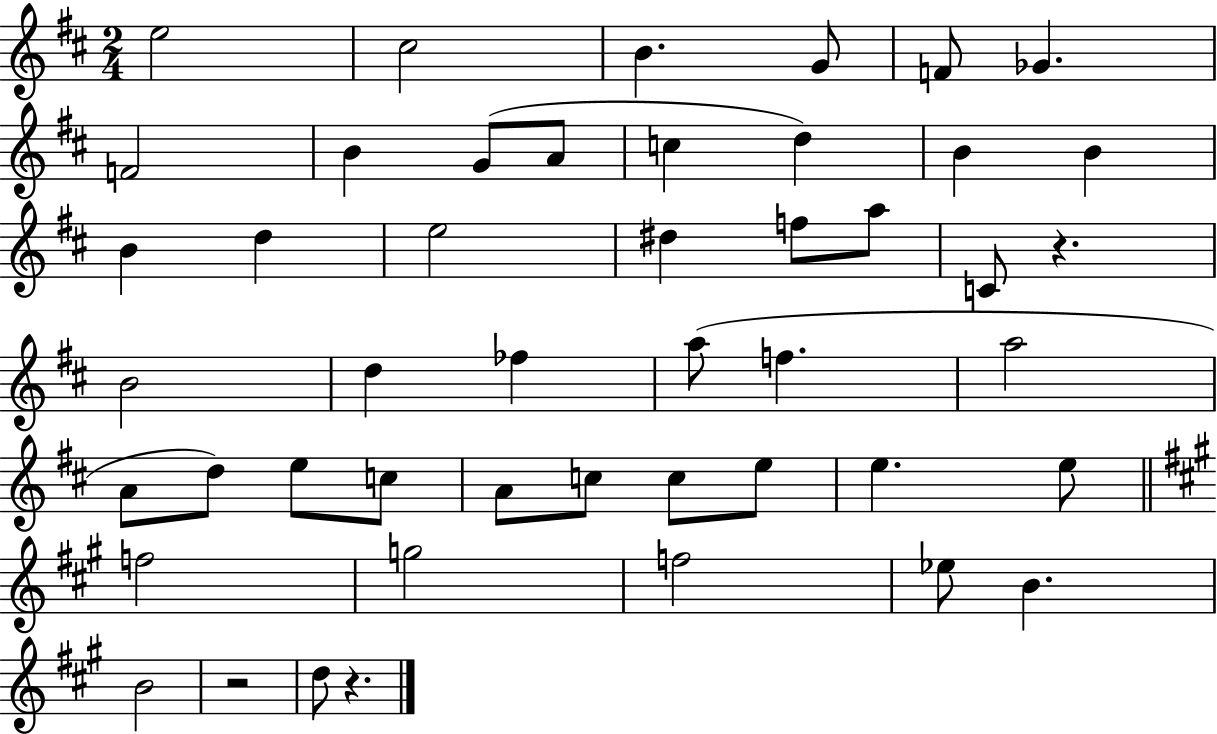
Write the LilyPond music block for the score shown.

{
  \clef treble
  \numericTimeSignature
  \time 2/4
  \key d \major
  e''2 | cis''2 | b'4. g'8 | f'8 ges'4. | \break f'2 | b'4 g'8( a'8 | c''4 d''4) | b'4 b'4 | \break b'4 d''4 | e''2 | dis''4 f''8 a''8 | c'8 r4. | \break b'2 | d''4 fes''4 | a''8( f''4. | a''2 | \break a'8 d''8) e''8 c''8 | a'8 c''8 c''8 e''8 | e''4. e''8 | \bar "||" \break \key a \major f''2 | g''2 | f''2 | ees''8 b'4. | \break b'2 | r2 | d''8 r4. | \bar "|."
}